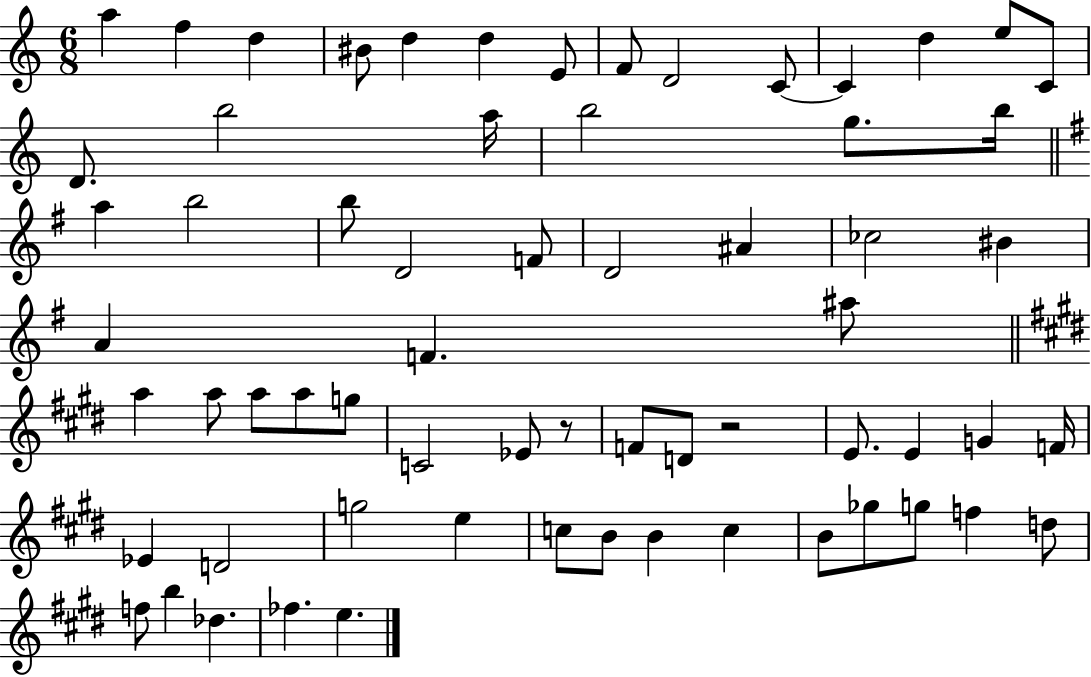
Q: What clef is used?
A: treble